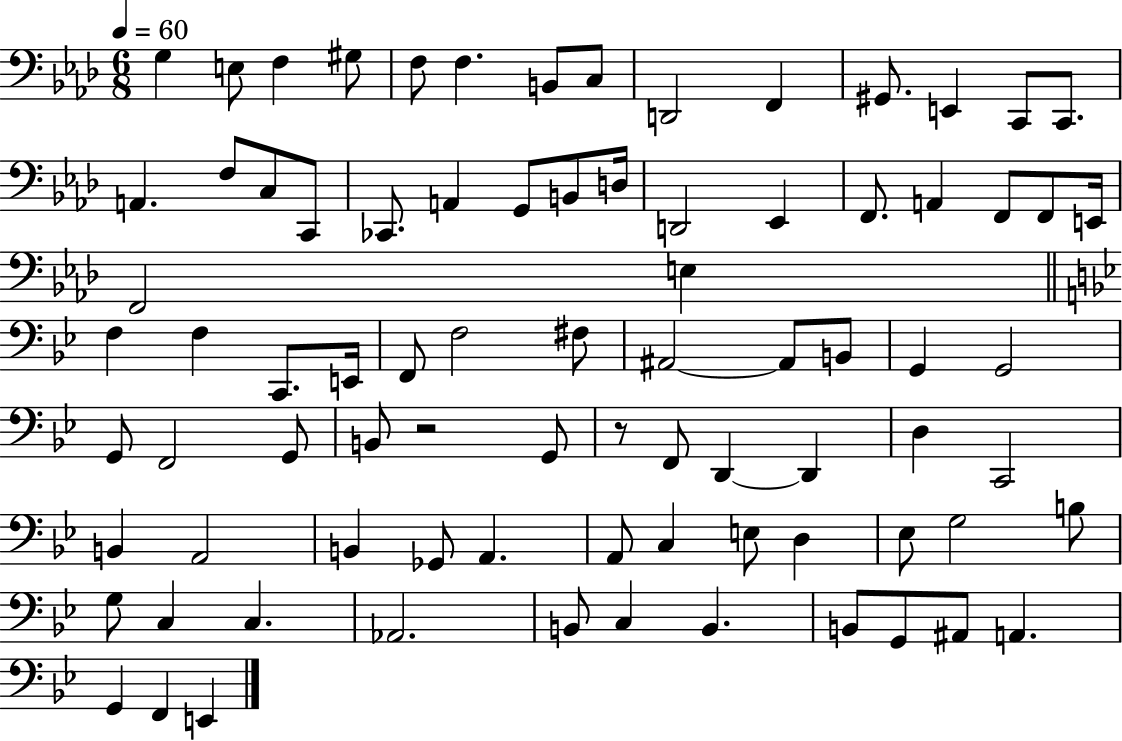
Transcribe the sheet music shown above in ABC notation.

X:1
T:
M:6/8
L:1/8
Q:1/4=60
K:Ab clef=bass
G,2 =E, F,2 ^G, | F, F,3 =B,, C, | =D,,4 F,,2 | ^G,,3/2 =E,,2 C,, C,,3/2 |
=A,,3 F, C, C,, | _C,,3/2 =A,,2 G,, =B,, =D,/2 | =D,,4 E,,2 | F,,3/2 =A,,2 F,, F,, =E,,/2 |
F,,4 =E,2 ||
K:Bb clef=bass
F,2 F,2 C,,3/2 =E,,/2 | F,, F,4 ^F, | ^A,,4- ^A,, =B,, | G,,2 G,,4 |
G,, F,,4 G,, | =B,, z4 G,, | z F,, D,,2- D,,2 | D,2 C,,4 |
=B,,2 A,,4 | =B,,2 _G,, A,,3 | A,, C,2 =E, D,2 | E, G,4 =B, |
G, C,2 C,3 | _A,,6 | =B,, C,2 =B,,3 | =B,, G,, ^A,, =A,,3 |
G,,2 F,,2 =E,,2 |]